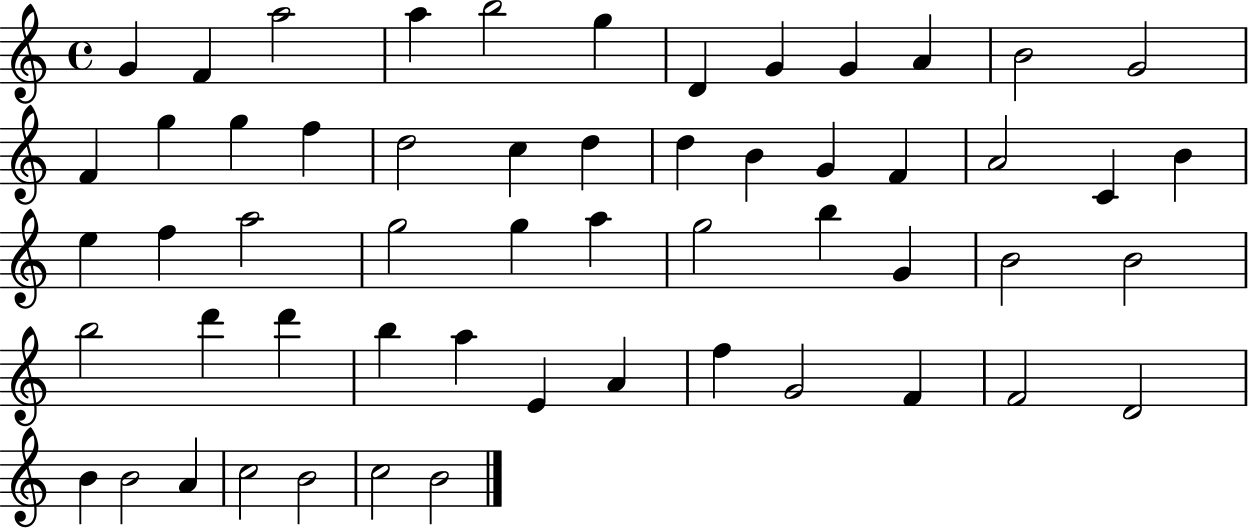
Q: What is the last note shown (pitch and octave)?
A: B4